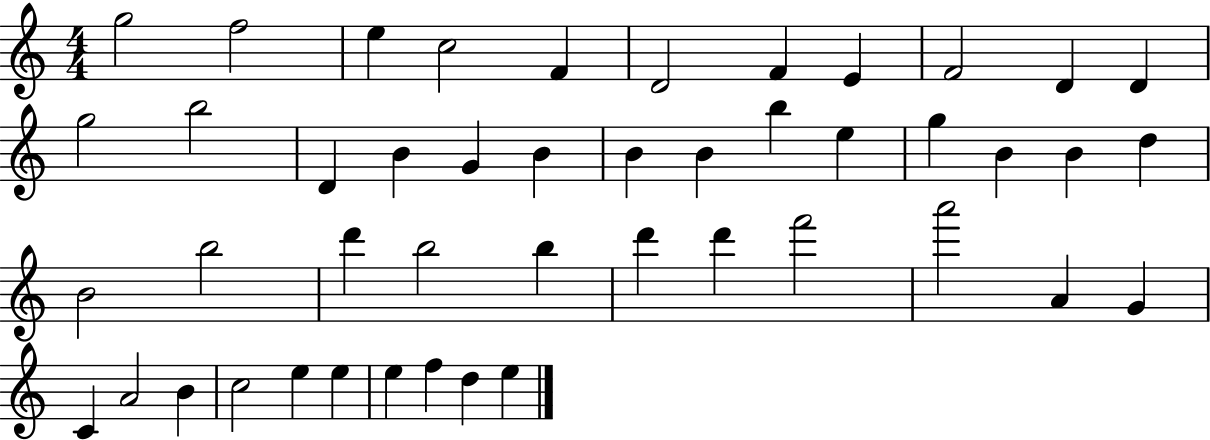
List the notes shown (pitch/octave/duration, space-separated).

G5/h F5/h E5/q C5/h F4/q D4/h F4/q E4/q F4/h D4/q D4/q G5/h B5/h D4/q B4/q G4/q B4/q B4/q B4/q B5/q E5/q G5/q B4/q B4/q D5/q B4/h B5/h D6/q B5/h B5/q D6/q D6/q F6/h A6/h A4/q G4/q C4/q A4/h B4/q C5/h E5/q E5/q E5/q F5/q D5/q E5/q